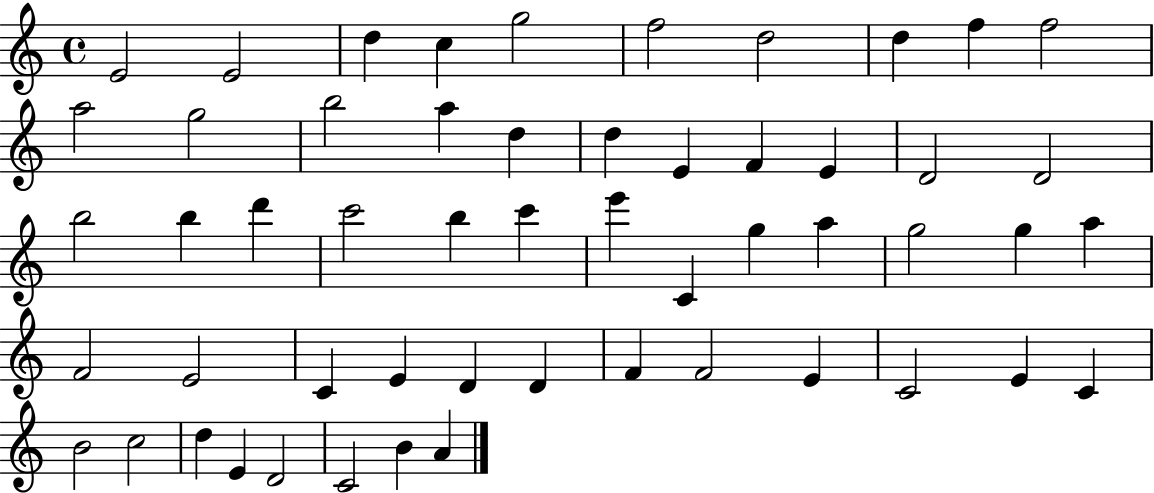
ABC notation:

X:1
T:
M:C
L:1/8
K:C
E4 E4 | d2 c2 g4 | f4 d4 | d2 f2 f4 |
a4 g4 | b4 a2 d2 | d2 E2 F2 E2 | D4 D4 |
b4 b2 d'2 | c'4 b2 c'2 | e'2 C2 g2 a2 | g4 g2 a2 |
F4 E4 | C2 E2 D2 D2 | F2 F4 E2 | C4 E2 C2 |
B4 c4 | d2 E2 D4 | C4 B2 A2 |]